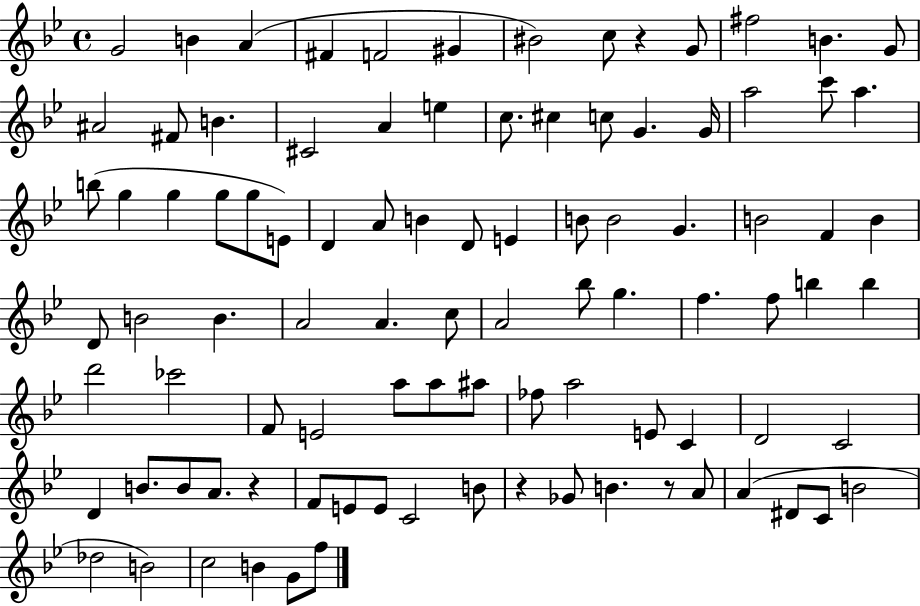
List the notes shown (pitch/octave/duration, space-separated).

G4/h B4/q A4/q F#4/q F4/h G#4/q B#4/h C5/e R/q G4/e F#5/h B4/q. G4/e A#4/h F#4/e B4/q. C#4/h A4/q E5/q C5/e. C#5/q C5/e G4/q. G4/s A5/h C6/e A5/q. B5/e G5/q G5/q G5/e G5/e E4/e D4/q A4/e B4/q D4/e E4/q B4/e B4/h G4/q. B4/h F4/q B4/q D4/e B4/h B4/q. A4/h A4/q. C5/e A4/h Bb5/e G5/q. F5/q. F5/e B5/q B5/q D6/h Cb6/h F4/e E4/h A5/e A5/e A#5/e Fb5/e A5/h E4/e C4/q D4/h C4/h D4/q B4/e. B4/e A4/e. R/q F4/e E4/e E4/e C4/h B4/e R/q Gb4/e B4/q. R/e A4/e A4/q D#4/e C4/e B4/h Db5/h B4/h C5/h B4/q G4/e F5/e